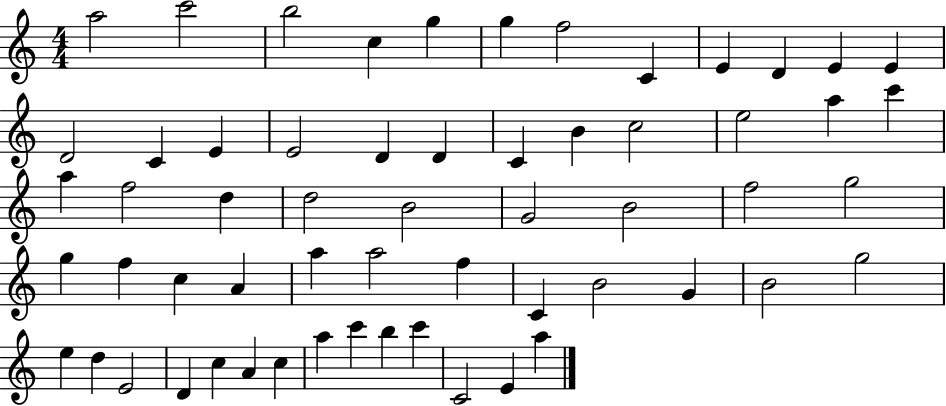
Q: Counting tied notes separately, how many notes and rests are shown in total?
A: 59